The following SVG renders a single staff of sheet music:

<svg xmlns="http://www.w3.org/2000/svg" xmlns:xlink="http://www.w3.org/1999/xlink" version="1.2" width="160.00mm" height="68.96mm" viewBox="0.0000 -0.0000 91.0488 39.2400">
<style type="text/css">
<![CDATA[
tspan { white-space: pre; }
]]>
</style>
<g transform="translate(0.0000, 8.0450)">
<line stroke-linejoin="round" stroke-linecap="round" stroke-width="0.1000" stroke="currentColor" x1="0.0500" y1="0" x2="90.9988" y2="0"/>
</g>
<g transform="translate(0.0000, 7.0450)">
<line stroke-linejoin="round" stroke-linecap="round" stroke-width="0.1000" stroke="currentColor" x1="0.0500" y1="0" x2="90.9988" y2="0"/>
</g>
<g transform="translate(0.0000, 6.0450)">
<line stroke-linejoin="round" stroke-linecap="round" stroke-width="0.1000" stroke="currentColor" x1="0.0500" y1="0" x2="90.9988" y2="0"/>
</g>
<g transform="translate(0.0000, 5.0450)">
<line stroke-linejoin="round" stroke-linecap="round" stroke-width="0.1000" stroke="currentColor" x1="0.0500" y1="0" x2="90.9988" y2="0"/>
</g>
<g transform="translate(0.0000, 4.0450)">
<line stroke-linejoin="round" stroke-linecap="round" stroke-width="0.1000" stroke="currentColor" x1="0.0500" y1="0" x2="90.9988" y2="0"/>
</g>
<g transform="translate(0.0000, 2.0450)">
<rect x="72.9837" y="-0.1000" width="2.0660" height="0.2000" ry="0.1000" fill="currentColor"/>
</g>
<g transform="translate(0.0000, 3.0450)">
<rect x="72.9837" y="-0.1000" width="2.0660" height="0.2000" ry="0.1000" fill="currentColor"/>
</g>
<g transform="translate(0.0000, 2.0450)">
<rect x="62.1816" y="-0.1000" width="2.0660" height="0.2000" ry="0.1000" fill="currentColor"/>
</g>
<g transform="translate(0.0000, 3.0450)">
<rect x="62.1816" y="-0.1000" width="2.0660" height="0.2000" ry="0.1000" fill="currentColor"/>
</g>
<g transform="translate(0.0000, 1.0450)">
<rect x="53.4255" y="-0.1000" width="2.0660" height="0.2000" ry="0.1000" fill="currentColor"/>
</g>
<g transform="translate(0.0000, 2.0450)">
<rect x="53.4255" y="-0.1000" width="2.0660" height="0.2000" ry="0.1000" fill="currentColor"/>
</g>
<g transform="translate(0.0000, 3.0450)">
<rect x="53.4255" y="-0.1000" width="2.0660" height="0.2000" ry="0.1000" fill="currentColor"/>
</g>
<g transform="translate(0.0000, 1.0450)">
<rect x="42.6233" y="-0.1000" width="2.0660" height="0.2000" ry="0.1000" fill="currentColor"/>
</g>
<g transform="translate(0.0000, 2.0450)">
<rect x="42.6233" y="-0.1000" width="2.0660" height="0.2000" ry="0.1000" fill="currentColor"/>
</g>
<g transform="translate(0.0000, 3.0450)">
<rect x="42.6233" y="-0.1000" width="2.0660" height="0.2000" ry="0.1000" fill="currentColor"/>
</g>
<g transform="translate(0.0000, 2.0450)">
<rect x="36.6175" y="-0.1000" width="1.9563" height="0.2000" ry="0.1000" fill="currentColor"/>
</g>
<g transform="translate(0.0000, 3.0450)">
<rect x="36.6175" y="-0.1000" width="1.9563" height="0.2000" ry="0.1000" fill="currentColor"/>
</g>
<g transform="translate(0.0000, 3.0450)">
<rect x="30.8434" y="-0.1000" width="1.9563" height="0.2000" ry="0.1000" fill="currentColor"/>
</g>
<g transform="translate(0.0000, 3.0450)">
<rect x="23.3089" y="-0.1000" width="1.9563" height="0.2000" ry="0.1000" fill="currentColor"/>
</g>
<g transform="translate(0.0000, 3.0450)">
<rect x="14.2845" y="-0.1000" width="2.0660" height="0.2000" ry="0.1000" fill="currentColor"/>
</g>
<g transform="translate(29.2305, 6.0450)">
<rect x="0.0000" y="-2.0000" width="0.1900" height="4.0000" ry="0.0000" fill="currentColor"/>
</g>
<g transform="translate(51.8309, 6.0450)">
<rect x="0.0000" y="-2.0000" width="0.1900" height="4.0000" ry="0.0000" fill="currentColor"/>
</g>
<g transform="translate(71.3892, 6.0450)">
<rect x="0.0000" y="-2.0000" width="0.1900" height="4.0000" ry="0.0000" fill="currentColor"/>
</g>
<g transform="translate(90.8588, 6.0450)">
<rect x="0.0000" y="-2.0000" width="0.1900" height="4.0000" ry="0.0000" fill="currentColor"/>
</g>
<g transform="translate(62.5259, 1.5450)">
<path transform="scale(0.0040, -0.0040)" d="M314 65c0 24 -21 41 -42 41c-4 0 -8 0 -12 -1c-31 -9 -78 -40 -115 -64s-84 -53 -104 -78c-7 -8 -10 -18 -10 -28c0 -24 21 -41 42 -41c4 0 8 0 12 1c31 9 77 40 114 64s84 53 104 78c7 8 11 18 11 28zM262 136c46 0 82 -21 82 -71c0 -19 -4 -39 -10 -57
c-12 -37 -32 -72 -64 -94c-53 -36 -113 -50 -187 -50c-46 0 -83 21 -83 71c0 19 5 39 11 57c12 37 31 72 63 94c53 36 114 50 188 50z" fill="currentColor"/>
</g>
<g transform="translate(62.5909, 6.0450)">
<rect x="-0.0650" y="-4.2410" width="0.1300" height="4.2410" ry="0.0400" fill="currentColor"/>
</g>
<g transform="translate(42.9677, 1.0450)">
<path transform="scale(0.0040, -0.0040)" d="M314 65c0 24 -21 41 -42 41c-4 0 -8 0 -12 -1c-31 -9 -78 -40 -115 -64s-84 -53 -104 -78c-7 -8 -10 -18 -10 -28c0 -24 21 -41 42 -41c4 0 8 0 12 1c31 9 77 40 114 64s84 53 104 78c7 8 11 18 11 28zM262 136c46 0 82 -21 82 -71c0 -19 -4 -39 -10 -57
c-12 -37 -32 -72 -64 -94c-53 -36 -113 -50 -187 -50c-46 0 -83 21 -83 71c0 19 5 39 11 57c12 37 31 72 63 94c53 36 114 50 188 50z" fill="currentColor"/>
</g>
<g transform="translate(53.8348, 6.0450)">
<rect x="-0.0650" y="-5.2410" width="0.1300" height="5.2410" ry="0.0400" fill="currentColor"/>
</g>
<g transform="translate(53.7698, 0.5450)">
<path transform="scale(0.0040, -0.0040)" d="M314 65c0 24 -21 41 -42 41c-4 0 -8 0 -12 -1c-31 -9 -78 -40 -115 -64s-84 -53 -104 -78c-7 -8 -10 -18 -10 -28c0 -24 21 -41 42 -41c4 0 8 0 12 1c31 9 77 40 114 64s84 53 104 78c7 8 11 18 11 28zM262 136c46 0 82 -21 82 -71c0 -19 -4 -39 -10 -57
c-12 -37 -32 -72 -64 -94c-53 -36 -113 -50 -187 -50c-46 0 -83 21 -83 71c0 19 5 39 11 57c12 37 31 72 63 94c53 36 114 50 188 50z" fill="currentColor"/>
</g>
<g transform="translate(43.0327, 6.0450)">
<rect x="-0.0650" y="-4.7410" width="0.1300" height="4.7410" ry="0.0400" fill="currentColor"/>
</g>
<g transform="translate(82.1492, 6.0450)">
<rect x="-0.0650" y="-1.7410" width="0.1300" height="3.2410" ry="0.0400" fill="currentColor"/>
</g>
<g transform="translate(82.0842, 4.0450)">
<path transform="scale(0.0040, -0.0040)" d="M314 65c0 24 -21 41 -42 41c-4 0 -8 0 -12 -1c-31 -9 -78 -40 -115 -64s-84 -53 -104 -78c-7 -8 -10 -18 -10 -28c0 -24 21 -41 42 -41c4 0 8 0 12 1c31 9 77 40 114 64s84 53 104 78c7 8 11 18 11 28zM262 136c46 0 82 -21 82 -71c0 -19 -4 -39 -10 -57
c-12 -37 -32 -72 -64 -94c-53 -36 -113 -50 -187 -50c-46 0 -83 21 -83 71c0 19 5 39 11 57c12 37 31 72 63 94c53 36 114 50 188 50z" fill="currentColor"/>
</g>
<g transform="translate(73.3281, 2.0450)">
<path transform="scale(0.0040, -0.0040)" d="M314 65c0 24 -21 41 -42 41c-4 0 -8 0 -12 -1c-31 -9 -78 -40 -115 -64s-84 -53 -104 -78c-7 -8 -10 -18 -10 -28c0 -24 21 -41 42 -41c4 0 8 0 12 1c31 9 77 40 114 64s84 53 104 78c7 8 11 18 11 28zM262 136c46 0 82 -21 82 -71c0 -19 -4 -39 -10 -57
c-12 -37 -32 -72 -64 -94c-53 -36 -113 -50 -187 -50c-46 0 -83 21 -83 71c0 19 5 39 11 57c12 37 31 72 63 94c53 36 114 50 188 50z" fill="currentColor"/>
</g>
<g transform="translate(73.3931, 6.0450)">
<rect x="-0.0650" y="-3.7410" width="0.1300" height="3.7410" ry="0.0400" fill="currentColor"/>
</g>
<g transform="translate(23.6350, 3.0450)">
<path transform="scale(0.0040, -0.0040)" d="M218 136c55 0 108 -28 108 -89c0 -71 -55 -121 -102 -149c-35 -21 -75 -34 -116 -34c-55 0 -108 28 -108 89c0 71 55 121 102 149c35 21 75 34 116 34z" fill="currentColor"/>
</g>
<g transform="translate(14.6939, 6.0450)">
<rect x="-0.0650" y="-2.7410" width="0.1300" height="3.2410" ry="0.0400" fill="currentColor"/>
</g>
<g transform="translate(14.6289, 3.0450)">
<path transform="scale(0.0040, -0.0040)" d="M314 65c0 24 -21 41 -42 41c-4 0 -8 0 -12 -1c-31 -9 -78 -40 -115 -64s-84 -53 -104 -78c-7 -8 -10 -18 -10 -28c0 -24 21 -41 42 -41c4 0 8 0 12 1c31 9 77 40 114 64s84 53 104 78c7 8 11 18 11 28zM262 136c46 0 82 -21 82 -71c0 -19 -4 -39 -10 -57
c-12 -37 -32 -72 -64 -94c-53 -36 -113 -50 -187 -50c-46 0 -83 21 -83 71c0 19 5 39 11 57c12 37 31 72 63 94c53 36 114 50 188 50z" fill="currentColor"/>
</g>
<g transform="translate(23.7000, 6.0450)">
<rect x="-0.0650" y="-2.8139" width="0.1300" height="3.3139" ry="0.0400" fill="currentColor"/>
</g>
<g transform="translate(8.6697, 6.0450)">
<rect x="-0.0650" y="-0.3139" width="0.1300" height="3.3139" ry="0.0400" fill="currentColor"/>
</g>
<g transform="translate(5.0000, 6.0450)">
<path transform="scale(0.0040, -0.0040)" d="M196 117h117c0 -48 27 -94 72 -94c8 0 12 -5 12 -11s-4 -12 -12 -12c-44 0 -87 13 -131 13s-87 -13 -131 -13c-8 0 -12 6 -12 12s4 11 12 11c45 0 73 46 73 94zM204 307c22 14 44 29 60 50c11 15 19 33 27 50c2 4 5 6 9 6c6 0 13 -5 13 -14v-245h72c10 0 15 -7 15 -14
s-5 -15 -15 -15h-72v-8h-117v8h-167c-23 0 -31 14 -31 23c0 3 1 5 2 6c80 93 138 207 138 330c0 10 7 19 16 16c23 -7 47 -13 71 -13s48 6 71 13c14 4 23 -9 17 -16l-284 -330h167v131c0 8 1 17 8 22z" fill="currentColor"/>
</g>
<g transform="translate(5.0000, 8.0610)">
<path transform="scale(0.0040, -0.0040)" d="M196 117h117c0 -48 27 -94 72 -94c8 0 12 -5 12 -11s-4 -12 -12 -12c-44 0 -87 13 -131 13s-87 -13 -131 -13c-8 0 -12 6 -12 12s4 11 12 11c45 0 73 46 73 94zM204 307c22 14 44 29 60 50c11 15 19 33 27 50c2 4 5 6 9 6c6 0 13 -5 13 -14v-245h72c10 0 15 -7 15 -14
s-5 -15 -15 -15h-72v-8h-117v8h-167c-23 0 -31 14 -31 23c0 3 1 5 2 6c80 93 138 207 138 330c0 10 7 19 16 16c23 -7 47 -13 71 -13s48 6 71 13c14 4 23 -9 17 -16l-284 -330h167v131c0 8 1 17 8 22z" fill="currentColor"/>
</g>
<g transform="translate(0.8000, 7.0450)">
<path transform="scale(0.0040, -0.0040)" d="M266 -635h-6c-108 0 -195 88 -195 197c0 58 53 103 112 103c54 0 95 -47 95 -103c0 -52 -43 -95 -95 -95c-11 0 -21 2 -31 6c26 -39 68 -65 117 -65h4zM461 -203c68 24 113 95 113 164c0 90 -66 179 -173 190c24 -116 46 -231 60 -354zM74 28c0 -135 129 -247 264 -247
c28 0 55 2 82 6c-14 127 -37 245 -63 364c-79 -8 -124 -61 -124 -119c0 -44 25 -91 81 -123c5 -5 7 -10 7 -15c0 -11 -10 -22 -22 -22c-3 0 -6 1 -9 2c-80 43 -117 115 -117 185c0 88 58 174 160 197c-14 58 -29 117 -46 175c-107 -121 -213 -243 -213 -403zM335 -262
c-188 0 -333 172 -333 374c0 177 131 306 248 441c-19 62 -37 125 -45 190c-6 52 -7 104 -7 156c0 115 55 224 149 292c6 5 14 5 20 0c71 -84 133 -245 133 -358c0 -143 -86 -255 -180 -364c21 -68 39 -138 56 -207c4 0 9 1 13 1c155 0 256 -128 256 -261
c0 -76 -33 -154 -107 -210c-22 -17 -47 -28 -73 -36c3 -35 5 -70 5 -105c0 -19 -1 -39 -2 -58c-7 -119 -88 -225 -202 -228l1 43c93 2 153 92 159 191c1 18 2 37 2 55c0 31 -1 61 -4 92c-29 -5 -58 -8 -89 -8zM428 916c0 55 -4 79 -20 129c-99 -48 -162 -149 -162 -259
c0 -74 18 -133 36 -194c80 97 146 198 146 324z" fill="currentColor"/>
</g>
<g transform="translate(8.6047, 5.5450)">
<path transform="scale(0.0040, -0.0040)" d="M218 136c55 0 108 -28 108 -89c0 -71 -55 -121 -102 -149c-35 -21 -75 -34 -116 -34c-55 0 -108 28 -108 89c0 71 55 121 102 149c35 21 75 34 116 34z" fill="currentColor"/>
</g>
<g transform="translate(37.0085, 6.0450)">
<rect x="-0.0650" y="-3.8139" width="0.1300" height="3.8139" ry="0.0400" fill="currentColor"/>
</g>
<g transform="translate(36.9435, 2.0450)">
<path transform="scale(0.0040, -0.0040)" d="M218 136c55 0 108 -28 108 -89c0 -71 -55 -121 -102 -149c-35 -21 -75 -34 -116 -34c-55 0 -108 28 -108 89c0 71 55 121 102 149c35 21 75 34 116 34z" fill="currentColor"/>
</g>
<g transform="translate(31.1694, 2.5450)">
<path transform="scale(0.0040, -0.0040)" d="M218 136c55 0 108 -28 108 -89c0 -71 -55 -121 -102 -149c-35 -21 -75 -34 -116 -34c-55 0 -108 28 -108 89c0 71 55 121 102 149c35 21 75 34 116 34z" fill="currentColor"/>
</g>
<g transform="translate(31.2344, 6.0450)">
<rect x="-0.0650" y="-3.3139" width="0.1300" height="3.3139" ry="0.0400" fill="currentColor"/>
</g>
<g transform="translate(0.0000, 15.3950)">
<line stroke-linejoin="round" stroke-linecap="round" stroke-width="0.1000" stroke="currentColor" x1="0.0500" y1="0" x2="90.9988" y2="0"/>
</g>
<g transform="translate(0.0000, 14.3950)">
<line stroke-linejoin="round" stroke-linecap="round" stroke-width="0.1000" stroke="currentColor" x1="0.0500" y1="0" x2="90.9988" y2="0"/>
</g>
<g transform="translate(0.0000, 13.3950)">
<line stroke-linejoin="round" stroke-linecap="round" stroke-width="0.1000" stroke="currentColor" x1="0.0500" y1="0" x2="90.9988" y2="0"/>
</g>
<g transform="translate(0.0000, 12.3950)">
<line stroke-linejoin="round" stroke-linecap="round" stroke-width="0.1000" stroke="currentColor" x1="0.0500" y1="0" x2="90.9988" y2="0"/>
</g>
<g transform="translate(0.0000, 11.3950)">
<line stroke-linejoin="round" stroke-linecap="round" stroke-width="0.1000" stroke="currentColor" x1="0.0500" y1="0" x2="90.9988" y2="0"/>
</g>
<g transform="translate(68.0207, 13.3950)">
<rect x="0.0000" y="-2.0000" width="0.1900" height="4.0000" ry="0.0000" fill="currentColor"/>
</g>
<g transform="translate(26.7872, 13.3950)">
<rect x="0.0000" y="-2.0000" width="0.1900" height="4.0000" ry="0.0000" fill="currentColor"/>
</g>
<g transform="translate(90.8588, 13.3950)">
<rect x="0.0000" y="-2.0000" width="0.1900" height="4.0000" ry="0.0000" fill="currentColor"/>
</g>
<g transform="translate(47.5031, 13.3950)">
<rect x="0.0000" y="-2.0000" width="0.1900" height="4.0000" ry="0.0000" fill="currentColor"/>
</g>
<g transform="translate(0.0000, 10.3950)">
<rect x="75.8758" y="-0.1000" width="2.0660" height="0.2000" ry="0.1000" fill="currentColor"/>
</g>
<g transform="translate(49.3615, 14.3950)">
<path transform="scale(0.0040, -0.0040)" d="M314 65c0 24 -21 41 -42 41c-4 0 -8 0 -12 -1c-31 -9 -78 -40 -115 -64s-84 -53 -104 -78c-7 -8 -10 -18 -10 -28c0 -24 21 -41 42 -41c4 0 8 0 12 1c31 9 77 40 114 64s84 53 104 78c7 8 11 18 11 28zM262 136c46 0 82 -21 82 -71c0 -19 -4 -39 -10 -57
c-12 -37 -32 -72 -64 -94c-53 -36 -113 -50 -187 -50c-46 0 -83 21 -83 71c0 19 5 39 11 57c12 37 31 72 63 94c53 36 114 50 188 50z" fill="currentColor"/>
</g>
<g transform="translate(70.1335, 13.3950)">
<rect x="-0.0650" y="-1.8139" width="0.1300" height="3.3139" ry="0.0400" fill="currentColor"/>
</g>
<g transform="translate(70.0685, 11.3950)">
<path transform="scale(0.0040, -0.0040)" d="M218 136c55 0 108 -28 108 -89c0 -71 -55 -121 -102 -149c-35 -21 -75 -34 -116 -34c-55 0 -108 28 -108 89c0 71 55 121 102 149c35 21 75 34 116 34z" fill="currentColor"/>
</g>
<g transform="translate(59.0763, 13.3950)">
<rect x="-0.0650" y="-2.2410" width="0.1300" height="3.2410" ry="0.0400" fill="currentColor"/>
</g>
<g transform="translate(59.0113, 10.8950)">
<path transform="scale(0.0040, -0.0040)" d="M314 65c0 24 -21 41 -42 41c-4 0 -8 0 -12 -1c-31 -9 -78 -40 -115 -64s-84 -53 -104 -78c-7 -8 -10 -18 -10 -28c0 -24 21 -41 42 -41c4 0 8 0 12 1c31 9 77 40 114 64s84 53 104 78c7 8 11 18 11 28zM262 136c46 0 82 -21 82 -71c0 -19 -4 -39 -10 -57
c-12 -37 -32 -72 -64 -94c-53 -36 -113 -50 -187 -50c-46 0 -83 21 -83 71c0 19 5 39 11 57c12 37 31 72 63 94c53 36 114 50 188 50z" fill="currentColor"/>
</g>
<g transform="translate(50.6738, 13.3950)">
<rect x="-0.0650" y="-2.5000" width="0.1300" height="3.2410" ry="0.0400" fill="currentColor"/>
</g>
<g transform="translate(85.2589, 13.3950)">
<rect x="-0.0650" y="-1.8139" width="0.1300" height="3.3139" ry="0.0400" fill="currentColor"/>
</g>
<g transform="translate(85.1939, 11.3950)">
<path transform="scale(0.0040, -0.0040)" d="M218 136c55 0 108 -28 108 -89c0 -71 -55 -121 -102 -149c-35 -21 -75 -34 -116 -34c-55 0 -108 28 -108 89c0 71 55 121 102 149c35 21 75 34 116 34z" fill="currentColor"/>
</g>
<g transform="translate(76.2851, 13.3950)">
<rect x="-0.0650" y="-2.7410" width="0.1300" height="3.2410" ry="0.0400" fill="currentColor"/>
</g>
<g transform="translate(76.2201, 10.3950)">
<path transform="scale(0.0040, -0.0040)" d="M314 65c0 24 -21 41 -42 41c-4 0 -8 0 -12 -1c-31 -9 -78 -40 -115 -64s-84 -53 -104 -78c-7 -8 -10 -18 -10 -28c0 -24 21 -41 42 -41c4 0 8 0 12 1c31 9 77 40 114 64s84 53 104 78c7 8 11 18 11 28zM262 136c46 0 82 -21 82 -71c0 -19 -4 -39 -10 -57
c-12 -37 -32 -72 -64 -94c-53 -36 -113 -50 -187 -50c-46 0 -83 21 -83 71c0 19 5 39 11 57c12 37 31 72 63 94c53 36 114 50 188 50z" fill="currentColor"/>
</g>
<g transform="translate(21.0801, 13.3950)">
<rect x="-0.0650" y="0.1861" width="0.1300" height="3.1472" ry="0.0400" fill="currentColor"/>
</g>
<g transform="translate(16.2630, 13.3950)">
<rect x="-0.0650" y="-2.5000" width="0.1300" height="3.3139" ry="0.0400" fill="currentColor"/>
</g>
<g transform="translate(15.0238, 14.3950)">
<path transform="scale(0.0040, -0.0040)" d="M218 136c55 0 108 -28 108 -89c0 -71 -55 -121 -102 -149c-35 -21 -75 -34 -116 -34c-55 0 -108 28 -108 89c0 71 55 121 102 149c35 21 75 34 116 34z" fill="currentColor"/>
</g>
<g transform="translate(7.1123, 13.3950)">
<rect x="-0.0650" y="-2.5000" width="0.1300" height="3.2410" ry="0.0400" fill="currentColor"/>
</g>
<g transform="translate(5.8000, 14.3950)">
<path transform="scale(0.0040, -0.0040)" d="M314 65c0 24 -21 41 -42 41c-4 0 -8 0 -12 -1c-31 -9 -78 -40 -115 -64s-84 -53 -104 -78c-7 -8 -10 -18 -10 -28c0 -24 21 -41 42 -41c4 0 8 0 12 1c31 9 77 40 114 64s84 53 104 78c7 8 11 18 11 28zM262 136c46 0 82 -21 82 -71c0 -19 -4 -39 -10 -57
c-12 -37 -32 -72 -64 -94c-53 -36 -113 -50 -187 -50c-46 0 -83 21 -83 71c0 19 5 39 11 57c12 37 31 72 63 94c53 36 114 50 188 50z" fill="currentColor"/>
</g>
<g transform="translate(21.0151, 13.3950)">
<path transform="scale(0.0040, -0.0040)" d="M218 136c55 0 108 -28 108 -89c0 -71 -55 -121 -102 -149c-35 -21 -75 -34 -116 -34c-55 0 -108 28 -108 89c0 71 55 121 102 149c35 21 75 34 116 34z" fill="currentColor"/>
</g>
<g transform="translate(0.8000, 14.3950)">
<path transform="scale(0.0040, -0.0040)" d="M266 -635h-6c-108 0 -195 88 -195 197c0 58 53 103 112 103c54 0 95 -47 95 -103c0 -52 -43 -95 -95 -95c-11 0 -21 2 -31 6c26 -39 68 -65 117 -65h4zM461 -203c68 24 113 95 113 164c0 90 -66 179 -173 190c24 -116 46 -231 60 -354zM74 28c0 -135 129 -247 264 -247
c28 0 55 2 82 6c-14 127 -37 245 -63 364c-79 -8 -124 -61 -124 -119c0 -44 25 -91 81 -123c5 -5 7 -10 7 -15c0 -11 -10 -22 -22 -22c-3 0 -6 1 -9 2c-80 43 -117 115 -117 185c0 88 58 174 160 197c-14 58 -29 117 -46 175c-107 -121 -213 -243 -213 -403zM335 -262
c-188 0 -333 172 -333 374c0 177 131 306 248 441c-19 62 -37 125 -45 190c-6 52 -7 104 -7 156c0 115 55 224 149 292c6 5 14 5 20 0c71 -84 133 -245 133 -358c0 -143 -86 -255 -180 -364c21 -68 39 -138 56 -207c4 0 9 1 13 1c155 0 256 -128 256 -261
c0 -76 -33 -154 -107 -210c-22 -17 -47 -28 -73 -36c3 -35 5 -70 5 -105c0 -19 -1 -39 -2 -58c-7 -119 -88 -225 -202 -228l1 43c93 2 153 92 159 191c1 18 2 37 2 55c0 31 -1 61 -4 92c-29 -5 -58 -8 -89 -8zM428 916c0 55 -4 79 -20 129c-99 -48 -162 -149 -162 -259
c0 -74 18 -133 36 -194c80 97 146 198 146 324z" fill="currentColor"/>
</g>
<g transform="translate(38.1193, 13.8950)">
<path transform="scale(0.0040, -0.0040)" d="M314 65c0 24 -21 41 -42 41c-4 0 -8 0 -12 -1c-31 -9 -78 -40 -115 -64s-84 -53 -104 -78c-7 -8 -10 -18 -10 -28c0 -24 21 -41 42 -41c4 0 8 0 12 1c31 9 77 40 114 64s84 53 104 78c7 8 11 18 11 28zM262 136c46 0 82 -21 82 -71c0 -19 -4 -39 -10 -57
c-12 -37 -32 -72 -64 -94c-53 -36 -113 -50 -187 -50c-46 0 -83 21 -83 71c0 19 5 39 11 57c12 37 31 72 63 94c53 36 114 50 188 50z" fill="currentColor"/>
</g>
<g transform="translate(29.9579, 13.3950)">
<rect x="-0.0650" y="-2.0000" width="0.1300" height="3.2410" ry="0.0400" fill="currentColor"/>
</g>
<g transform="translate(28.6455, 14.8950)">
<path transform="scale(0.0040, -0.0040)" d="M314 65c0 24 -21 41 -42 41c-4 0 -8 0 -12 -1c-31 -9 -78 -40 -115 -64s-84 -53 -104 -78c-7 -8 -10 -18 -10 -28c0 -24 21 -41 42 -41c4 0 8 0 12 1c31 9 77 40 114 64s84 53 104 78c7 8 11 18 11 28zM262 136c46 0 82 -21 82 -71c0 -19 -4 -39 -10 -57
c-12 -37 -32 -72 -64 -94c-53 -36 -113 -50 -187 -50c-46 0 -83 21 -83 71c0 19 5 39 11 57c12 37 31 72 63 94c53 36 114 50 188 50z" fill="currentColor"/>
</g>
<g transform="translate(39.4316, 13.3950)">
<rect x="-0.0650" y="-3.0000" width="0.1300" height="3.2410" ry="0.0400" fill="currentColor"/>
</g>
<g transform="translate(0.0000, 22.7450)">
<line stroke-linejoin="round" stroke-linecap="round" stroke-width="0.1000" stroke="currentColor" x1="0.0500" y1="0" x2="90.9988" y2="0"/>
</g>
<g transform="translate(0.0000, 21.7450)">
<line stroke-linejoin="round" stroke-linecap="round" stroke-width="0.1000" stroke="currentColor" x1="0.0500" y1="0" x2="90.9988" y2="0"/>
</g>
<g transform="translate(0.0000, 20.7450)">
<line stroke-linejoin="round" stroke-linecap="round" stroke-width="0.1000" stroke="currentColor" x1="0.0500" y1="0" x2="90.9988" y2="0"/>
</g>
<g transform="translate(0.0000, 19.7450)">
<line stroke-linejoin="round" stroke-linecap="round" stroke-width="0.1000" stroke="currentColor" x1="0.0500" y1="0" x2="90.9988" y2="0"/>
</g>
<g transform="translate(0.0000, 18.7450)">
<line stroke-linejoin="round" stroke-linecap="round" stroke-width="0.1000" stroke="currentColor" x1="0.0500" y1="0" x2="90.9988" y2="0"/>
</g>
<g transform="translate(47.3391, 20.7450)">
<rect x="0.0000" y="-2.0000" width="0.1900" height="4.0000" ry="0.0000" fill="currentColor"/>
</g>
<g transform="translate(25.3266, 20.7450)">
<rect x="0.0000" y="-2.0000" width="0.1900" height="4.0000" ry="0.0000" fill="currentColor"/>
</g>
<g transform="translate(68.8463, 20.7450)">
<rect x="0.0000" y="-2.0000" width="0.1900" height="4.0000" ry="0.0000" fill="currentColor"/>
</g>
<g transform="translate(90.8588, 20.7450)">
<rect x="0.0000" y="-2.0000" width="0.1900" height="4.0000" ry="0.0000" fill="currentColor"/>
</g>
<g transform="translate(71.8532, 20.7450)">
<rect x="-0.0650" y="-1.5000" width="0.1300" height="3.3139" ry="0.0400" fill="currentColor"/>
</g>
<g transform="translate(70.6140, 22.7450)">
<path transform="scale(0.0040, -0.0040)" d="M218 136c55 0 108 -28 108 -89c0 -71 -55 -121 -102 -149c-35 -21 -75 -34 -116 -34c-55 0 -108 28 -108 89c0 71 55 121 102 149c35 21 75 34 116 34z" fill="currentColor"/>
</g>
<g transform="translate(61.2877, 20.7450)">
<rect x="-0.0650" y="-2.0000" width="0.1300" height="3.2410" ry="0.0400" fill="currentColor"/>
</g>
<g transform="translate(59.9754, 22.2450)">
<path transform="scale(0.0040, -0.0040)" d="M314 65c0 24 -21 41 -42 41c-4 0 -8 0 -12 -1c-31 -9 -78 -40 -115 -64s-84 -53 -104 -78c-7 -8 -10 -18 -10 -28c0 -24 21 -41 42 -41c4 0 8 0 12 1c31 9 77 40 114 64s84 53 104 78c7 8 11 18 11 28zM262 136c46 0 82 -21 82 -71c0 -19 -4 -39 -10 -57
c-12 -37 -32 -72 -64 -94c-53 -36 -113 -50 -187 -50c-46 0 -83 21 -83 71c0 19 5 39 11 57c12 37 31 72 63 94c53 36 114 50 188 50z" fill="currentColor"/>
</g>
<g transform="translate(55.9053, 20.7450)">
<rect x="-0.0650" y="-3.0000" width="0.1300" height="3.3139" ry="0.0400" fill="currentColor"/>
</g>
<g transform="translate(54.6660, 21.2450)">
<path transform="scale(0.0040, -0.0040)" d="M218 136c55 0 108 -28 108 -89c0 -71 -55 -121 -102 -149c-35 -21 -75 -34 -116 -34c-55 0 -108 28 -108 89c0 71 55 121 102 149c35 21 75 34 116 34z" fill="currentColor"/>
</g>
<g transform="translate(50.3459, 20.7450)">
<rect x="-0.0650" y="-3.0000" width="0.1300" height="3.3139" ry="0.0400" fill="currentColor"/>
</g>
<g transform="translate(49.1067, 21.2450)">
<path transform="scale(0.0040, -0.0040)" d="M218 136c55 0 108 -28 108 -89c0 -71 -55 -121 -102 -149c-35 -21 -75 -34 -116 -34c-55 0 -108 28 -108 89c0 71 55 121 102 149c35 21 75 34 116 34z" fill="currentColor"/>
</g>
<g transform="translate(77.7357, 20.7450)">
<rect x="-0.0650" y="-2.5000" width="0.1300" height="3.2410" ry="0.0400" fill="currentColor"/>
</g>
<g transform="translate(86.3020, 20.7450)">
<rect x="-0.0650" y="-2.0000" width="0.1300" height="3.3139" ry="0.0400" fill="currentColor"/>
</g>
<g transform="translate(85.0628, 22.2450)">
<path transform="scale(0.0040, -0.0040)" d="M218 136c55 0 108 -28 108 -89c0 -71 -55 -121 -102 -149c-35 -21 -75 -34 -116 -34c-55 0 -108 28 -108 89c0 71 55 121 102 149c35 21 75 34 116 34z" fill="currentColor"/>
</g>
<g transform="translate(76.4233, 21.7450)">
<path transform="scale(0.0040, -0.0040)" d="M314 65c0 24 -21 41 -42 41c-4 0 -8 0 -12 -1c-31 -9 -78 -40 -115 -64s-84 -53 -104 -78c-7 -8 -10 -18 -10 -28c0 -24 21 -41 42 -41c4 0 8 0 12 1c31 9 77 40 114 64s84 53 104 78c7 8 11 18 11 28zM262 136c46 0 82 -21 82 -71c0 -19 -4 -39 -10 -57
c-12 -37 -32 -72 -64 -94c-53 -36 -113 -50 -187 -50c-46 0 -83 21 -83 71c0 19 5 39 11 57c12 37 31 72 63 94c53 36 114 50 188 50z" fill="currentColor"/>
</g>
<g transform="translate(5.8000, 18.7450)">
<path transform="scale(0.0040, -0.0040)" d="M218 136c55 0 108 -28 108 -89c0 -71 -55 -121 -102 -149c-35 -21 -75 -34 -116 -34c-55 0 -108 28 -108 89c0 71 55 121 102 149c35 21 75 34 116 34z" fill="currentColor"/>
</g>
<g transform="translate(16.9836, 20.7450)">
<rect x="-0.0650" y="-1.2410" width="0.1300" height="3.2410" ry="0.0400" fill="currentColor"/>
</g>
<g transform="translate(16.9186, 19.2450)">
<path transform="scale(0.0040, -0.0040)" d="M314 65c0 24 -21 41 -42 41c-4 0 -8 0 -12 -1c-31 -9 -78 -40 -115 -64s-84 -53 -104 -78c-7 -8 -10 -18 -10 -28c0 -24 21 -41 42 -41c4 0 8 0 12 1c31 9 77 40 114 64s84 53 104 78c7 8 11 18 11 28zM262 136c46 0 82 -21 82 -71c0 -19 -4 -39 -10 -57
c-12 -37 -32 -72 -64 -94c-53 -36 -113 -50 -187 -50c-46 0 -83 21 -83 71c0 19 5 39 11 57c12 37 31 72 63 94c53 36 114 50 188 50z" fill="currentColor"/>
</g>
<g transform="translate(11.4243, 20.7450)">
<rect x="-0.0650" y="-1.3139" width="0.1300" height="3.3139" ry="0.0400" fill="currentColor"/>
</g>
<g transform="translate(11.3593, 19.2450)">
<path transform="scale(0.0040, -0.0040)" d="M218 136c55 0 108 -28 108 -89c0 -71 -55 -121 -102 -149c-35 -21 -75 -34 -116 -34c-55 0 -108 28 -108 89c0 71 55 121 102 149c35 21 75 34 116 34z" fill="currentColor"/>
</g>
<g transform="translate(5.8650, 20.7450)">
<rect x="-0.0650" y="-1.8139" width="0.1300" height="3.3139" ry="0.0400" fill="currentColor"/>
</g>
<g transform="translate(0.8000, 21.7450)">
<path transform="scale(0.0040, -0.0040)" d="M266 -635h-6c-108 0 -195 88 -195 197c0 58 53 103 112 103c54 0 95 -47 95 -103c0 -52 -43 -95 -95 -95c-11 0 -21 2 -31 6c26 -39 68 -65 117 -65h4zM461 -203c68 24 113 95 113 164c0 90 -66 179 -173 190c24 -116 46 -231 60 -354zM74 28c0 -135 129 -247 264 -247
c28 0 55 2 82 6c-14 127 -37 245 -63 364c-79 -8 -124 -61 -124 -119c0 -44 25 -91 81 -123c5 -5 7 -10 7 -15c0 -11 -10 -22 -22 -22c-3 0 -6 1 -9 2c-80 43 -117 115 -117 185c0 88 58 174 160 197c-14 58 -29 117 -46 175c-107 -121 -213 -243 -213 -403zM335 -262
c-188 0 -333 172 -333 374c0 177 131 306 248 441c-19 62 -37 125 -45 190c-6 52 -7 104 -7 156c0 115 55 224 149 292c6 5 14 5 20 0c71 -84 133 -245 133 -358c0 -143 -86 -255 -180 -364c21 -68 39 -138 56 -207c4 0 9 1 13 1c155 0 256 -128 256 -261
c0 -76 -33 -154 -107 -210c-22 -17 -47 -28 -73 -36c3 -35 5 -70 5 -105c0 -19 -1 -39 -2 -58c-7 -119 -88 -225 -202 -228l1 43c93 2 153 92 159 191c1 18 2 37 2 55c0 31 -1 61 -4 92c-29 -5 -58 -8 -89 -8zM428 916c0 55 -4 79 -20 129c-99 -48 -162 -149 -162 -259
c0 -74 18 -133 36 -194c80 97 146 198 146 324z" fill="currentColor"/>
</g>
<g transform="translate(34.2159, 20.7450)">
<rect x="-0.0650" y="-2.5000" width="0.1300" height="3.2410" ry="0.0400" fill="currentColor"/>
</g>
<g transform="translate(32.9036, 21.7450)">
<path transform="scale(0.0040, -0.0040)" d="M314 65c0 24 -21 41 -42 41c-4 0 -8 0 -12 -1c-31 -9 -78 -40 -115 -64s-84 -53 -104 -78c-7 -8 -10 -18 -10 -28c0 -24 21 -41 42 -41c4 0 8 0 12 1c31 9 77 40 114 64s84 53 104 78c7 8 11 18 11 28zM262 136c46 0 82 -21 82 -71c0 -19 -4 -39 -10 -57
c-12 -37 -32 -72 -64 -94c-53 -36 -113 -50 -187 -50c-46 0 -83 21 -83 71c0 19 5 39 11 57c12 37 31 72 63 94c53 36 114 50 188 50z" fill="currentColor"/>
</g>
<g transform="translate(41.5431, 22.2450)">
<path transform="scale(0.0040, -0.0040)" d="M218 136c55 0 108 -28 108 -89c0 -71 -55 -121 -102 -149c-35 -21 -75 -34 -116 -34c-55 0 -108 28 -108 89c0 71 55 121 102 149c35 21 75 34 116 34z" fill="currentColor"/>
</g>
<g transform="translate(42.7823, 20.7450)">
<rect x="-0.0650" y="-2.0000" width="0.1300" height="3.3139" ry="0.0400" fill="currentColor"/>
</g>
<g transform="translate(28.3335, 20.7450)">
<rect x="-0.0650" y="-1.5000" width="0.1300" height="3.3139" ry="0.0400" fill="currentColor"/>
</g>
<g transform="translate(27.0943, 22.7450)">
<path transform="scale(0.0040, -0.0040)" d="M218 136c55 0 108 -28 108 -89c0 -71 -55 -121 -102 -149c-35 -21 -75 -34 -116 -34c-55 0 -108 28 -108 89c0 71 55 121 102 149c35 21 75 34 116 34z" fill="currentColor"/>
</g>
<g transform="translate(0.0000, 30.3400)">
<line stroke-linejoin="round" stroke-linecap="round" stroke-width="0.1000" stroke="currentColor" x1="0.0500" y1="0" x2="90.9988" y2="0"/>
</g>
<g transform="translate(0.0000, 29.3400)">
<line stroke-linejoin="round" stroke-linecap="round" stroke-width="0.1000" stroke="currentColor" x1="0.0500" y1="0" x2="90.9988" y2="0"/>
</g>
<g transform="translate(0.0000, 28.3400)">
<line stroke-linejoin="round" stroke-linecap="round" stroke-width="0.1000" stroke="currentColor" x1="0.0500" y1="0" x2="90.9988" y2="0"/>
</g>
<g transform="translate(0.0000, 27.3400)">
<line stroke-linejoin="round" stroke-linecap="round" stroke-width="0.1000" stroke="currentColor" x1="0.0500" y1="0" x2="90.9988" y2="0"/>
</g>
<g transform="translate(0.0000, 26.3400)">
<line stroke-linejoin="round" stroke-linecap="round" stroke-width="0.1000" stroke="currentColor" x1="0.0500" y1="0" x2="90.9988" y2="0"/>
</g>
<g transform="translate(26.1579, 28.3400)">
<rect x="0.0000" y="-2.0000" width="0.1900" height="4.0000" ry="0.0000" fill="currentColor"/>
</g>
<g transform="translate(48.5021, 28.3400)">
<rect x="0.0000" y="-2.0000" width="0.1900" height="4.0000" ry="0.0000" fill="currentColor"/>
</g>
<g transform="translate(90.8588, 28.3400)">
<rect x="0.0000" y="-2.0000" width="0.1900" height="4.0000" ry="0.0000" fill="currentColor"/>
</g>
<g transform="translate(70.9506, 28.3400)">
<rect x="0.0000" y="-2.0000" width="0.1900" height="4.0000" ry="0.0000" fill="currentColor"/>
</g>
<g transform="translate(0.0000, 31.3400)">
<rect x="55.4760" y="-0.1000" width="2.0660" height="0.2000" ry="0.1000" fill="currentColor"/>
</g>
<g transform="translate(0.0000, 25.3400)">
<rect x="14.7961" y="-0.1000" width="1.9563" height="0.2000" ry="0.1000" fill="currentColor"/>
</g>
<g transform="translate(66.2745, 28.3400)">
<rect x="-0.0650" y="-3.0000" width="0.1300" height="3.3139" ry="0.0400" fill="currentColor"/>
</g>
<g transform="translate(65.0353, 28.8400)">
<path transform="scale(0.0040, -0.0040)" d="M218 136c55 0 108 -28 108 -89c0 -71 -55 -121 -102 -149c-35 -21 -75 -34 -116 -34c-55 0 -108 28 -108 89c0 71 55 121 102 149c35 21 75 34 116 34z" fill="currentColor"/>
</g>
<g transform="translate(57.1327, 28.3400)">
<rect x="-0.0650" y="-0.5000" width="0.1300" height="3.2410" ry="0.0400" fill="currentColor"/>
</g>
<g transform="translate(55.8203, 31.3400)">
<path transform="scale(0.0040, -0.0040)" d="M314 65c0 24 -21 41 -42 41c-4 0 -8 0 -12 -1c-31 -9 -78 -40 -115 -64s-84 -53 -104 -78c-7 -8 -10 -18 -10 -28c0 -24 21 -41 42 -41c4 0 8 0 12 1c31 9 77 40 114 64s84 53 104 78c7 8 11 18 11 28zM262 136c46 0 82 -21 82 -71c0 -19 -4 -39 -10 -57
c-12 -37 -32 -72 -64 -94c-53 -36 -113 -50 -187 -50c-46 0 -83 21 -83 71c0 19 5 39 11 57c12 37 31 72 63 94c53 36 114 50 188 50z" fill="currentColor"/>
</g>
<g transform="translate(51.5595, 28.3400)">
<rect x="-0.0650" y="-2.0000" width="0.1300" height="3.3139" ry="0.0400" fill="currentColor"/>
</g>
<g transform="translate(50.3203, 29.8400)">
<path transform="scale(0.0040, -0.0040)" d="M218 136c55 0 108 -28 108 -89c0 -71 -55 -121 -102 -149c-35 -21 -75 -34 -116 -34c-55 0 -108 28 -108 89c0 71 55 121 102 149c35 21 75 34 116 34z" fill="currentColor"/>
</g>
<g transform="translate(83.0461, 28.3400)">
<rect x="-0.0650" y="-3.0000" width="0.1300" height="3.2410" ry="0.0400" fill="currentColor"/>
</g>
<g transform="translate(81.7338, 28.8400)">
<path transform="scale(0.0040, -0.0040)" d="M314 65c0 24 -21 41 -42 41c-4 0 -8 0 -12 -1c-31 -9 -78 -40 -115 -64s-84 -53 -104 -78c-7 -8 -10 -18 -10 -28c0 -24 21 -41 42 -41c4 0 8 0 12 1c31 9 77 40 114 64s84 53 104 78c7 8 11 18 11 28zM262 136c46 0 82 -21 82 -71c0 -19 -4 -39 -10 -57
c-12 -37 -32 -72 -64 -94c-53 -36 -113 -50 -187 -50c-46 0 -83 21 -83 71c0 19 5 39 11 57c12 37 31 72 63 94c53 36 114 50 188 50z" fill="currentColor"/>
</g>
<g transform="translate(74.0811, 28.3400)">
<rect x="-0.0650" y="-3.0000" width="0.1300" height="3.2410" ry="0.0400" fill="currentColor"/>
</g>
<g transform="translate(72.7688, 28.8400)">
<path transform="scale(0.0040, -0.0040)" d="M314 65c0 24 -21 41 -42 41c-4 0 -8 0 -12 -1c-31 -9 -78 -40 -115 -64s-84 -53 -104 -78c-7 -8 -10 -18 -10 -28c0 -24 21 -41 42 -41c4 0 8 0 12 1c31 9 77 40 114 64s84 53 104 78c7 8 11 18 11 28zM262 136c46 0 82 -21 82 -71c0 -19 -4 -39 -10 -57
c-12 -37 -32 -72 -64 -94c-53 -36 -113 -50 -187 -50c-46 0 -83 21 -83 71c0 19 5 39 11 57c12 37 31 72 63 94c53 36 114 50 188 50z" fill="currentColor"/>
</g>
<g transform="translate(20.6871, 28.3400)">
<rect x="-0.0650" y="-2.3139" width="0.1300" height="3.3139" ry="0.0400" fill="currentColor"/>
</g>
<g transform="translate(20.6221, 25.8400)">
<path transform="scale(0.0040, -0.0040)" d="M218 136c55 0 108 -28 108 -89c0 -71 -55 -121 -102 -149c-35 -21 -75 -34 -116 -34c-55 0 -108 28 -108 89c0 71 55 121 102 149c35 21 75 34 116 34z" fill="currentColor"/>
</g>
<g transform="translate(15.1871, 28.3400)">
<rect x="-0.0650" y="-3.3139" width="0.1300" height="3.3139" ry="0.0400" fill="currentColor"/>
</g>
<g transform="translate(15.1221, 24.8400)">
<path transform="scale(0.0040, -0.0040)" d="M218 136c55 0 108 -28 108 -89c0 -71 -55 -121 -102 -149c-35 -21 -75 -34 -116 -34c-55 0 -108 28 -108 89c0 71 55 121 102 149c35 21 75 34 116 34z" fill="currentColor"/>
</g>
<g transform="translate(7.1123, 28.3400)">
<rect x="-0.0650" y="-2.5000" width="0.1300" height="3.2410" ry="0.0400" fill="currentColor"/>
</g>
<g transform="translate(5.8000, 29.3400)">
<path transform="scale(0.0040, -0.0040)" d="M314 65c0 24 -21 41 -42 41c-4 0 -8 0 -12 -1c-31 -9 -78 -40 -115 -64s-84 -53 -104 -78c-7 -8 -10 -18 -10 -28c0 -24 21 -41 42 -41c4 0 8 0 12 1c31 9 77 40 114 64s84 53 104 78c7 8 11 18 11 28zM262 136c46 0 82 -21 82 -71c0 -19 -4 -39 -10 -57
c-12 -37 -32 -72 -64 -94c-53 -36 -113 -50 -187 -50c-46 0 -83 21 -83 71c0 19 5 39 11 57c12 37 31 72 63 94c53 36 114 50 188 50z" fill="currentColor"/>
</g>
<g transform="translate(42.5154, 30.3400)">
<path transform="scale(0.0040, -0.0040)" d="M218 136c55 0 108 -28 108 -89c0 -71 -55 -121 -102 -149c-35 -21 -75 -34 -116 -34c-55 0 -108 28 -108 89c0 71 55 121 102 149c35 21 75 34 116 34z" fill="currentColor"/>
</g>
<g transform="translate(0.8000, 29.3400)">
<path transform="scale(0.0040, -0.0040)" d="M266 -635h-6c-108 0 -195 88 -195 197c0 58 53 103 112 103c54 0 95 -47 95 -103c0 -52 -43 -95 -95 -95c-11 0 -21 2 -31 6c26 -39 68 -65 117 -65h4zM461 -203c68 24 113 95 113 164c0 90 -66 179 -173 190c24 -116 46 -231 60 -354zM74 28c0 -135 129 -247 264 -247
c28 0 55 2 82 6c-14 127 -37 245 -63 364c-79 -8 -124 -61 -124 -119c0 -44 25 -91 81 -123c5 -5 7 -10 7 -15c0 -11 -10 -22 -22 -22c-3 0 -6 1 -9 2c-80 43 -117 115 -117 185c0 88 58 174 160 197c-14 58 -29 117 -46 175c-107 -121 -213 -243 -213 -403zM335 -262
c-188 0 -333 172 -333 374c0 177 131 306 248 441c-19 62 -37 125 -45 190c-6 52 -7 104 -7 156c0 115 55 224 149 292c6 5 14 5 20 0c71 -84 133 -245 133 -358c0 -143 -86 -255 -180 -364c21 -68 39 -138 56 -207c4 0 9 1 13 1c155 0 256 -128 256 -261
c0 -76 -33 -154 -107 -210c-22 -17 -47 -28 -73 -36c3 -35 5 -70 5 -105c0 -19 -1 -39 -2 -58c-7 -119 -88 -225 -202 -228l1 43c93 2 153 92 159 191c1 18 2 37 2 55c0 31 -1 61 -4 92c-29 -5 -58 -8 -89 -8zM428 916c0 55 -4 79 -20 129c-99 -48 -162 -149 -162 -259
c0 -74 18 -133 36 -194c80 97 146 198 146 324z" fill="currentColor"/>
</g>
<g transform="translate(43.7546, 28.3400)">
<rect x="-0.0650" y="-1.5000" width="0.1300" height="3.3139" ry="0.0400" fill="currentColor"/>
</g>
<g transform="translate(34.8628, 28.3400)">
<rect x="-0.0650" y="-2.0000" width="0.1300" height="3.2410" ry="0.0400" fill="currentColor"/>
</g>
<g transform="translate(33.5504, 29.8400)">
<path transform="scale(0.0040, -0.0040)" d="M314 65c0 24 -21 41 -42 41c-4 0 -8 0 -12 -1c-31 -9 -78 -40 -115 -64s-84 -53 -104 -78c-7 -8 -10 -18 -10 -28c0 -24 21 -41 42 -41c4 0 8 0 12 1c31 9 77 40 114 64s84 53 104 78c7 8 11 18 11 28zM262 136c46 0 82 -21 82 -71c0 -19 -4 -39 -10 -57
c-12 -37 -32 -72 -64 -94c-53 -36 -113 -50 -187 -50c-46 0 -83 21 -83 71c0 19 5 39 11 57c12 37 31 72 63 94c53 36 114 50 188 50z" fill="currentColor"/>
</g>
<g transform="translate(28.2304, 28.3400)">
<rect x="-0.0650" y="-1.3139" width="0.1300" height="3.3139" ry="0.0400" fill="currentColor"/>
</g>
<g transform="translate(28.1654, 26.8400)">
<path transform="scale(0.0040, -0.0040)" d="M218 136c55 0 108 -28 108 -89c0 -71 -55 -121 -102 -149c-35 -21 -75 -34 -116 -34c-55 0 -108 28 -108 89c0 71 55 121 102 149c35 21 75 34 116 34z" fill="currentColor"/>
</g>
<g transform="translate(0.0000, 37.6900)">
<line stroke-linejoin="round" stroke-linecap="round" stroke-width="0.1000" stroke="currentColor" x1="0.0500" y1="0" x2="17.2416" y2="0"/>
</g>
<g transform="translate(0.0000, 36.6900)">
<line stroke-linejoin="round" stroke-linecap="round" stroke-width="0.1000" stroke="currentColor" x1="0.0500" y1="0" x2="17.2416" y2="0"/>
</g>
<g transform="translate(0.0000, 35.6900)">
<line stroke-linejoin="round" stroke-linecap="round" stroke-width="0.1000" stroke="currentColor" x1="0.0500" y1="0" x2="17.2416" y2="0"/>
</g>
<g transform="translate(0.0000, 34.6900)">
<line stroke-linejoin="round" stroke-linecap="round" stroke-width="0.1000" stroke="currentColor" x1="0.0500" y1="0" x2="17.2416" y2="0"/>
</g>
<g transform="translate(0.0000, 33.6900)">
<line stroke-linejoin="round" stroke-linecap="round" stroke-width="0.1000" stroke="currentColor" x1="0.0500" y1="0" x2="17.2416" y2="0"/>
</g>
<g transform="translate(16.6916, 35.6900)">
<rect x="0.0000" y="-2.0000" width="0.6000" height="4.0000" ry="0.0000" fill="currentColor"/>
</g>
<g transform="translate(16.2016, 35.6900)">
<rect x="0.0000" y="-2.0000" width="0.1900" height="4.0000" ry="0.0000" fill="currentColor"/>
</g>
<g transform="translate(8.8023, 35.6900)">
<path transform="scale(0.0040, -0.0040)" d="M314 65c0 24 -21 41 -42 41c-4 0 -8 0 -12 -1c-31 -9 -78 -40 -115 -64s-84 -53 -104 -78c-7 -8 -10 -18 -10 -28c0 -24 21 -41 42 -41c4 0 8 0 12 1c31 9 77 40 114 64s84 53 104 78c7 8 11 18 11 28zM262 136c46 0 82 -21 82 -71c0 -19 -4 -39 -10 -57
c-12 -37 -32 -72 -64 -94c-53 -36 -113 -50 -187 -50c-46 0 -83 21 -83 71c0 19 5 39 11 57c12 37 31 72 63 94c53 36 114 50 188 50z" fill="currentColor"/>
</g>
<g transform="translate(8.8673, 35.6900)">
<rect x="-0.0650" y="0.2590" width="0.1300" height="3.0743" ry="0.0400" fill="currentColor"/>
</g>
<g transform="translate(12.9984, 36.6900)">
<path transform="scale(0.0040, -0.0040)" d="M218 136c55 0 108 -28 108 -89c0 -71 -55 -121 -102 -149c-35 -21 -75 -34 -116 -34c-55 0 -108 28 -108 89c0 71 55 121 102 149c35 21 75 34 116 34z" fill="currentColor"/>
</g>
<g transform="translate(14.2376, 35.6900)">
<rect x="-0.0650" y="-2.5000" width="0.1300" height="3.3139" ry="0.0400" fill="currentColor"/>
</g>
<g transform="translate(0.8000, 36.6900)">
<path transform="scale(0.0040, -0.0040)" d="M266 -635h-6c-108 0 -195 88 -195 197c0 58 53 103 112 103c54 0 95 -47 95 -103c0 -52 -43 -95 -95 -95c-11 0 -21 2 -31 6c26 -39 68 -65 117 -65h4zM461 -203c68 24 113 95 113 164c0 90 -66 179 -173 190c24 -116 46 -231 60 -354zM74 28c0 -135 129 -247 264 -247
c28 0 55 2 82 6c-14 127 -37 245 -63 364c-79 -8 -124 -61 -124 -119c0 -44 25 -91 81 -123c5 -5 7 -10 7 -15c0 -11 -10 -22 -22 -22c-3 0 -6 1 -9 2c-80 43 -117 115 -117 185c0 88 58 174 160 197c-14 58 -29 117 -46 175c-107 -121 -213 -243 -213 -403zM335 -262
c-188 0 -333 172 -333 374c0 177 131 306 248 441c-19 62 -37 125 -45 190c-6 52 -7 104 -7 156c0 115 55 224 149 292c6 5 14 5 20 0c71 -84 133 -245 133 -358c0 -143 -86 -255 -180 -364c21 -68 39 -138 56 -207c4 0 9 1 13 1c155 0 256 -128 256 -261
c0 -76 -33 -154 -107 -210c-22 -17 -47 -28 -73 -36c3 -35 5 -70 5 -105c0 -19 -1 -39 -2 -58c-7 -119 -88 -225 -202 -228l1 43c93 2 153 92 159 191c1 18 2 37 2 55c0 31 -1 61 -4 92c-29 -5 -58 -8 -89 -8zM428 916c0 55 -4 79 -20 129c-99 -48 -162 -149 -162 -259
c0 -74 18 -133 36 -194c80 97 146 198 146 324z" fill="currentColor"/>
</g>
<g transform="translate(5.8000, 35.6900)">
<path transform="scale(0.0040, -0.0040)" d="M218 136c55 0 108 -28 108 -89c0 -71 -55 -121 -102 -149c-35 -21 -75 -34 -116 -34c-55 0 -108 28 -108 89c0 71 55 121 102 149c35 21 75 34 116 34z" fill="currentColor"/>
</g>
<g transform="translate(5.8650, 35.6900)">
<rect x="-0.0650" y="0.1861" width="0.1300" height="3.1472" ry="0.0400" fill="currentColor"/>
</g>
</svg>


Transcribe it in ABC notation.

X:1
T:
M:4/4
L:1/8
K:C
c2 a4 a2 | b2 c'2 e'4 | f'4 d'4 | c'4 f4 |
G4 G2 B2 | F4 A4 | G4 g4 | f2 a4 f2 |
f2 e2 e4 | E2 G4 F2 | A2 A2 F4 | E2 G4 F2 |
G4 b2 g2 | e2 F4 E2 | F2 C4 A2 | A4 A4 |
B2 B4 G2 |]